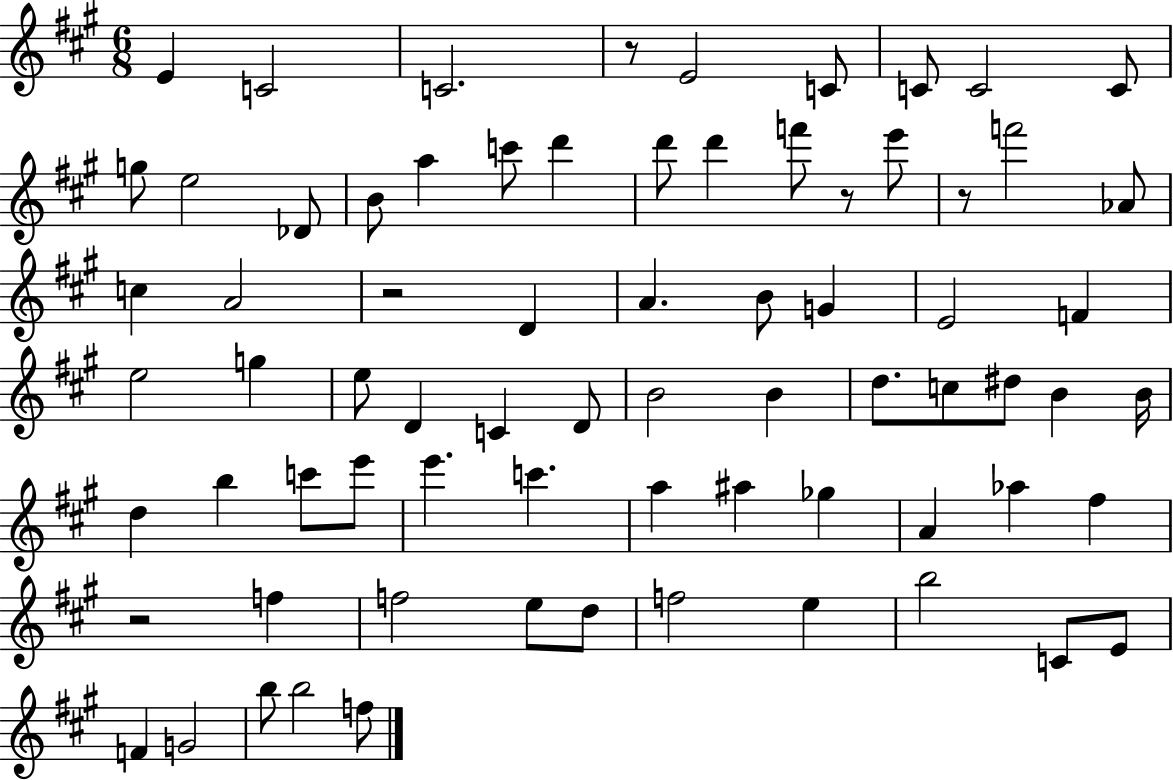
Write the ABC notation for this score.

X:1
T:
M:6/8
L:1/8
K:A
E2 =C4 | =C6 | z E4 =C | =C =C4 =C |
=g e4 _D | B a2 =c' d'2 | d' d'2 =f' z e' | z =f'4 _A |
=c2 A4 | z4 D2 | A3 B =G2 | E4 =F2 |
e4 =g2 | e D2 =C2 D | B4 B2 | d3/2 =c ^d B2 B/2 |
d2 b2 =c' e' | e'3 =c'3 | a2 ^a2 _g2 | A2 _a2 f2 |
z4 =f2 | =f4 e d | =f4 e2 | b4 =C E |
=F2 =G4 | b b4 =f |]